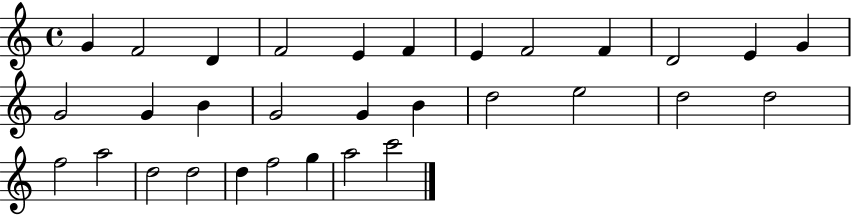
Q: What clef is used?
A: treble